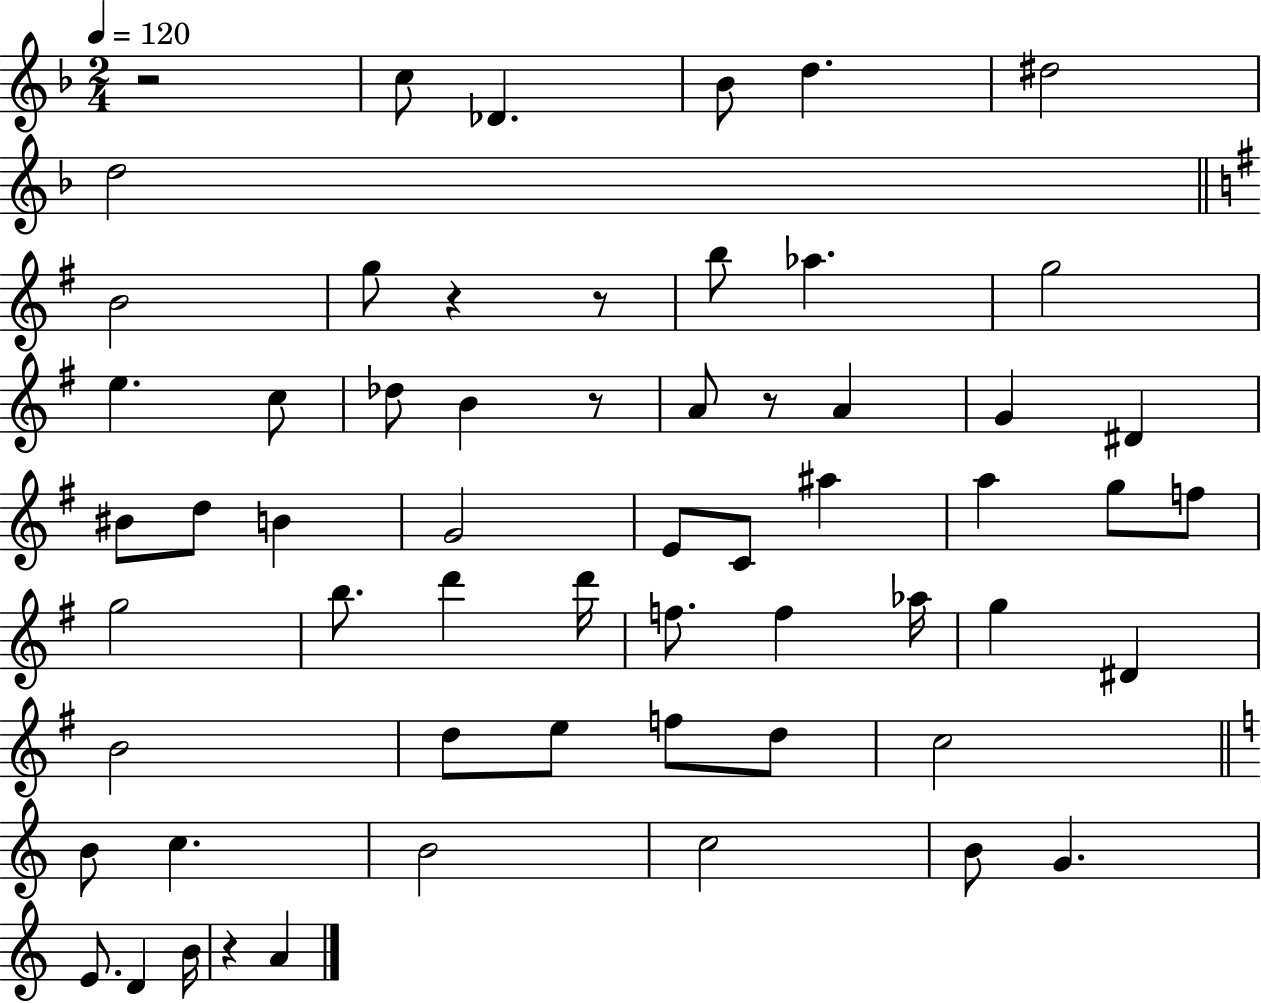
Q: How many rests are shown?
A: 6